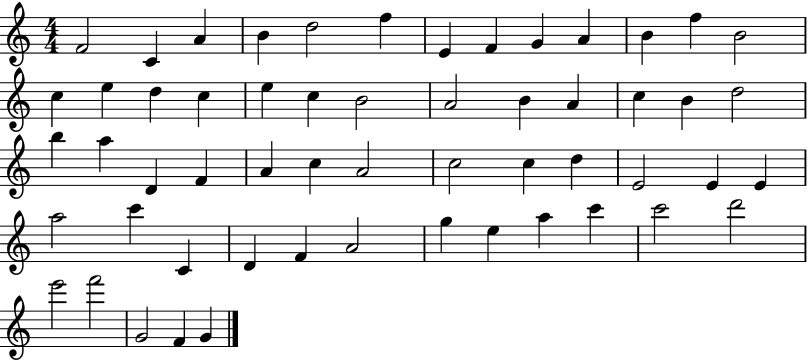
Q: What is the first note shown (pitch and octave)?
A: F4